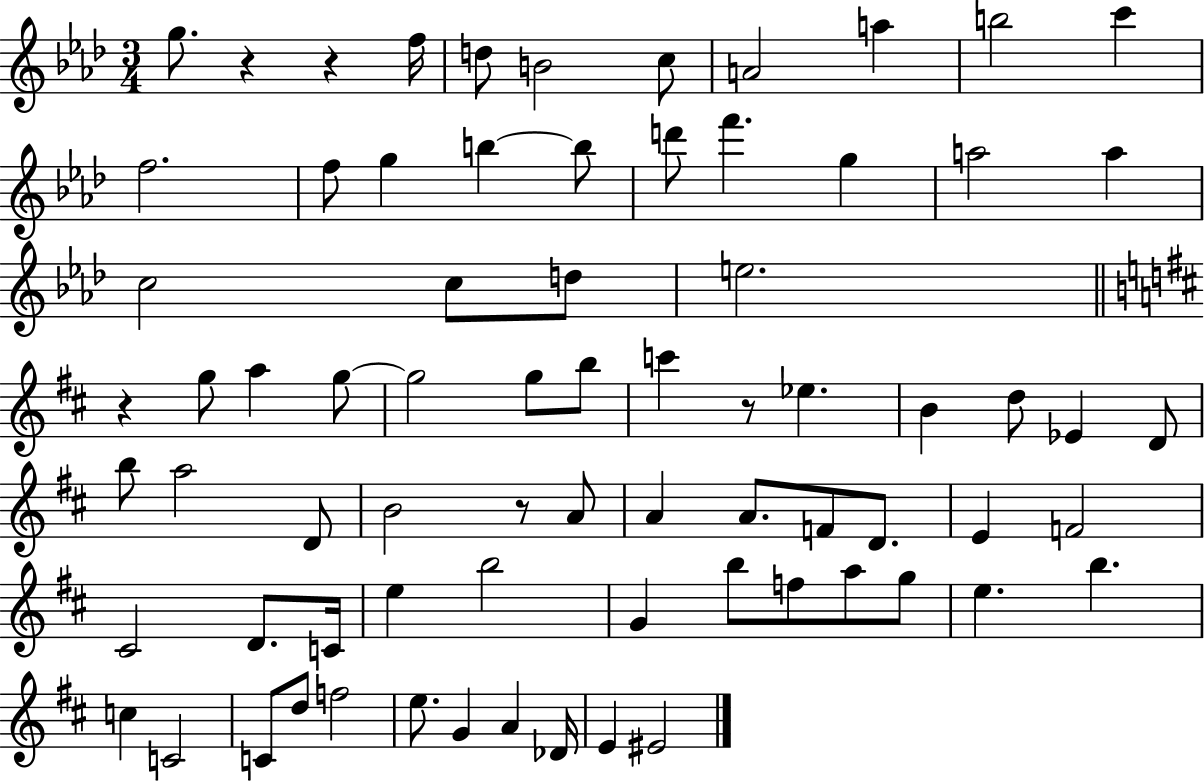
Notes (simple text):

G5/e. R/q R/q F5/s D5/e B4/h C5/e A4/h A5/q B5/h C6/q F5/h. F5/e G5/q B5/q B5/e D6/e F6/q. G5/q A5/h A5/q C5/h C5/e D5/e E5/h. R/q G5/e A5/q G5/e G5/h G5/e B5/e C6/q R/e Eb5/q. B4/q D5/e Eb4/q D4/e B5/e A5/h D4/e B4/h R/e A4/e A4/q A4/e. F4/e D4/e. E4/q F4/h C#4/h D4/e. C4/s E5/q B5/h G4/q B5/e F5/e A5/e G5/e E5/q. B5/q. C5/q C4/h C4/e D5/e F5/h E5/e. G4/q A4/q Db4/s E4/q E#4/h